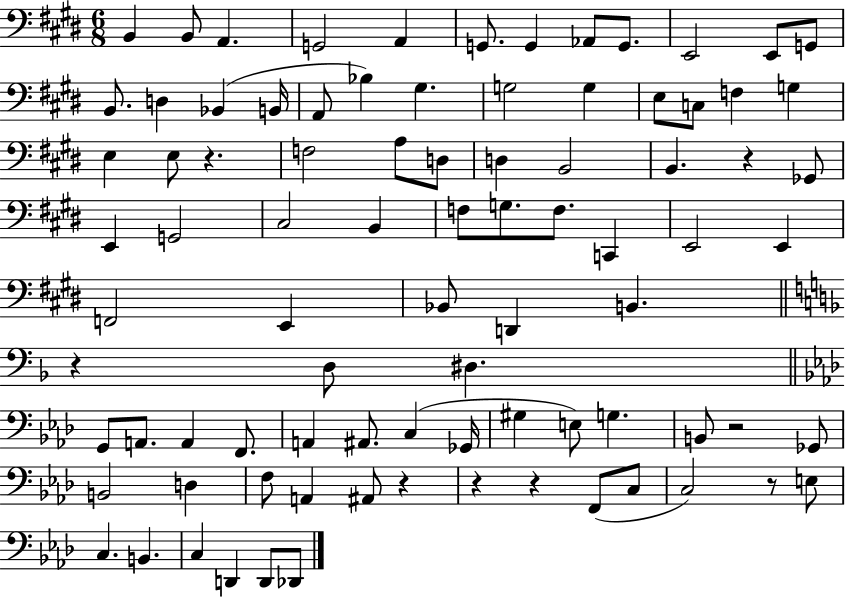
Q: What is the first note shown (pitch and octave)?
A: B2